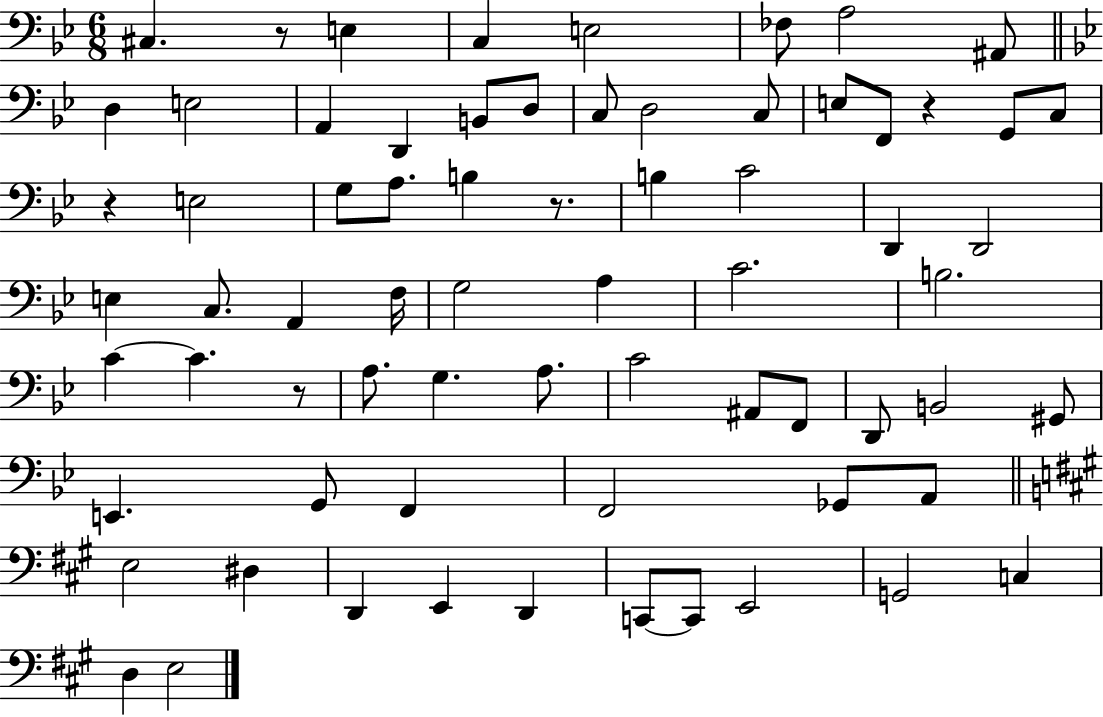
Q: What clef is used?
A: bass